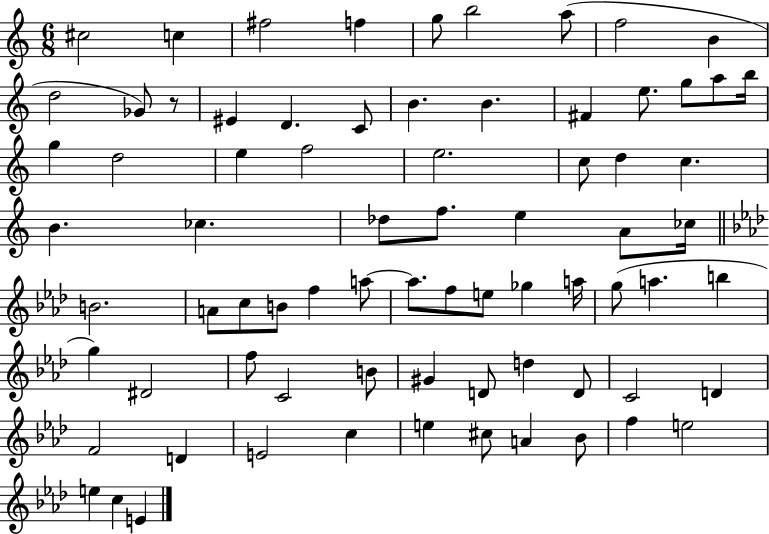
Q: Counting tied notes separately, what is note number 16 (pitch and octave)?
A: B4